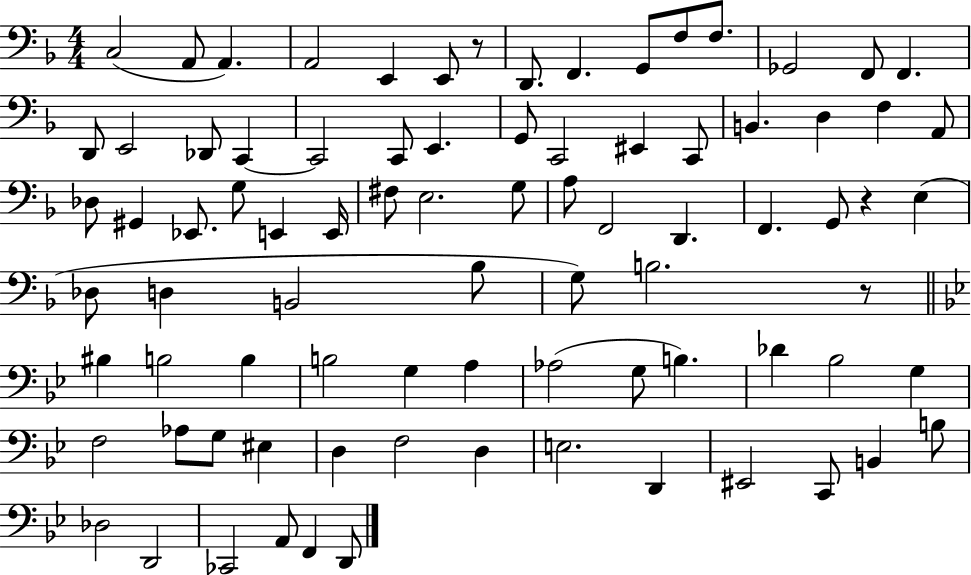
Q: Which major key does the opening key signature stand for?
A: F major